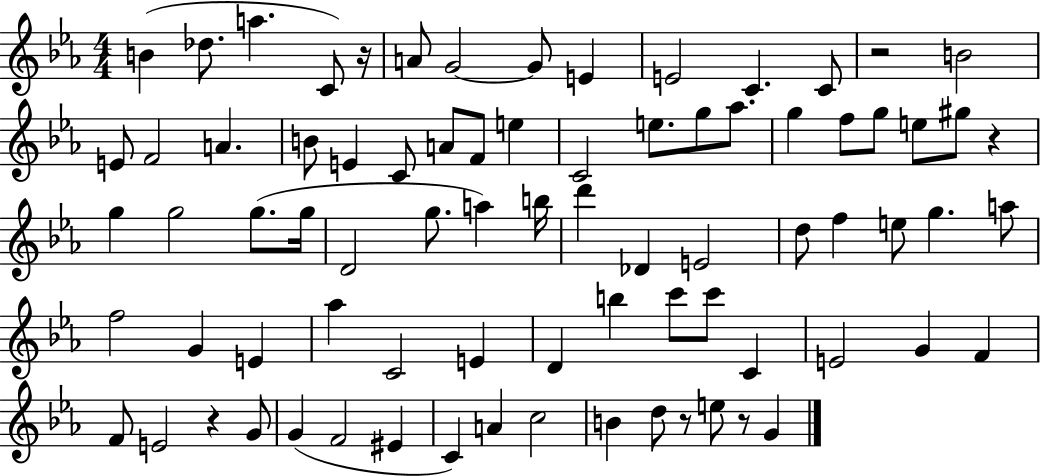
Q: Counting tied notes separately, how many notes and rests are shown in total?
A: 79